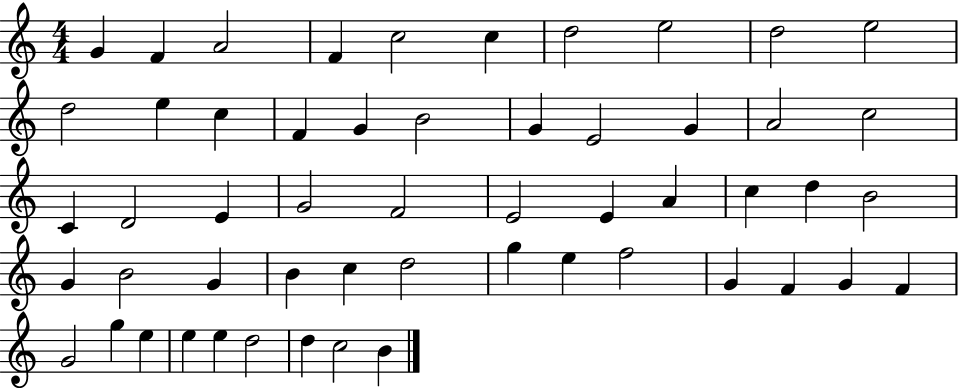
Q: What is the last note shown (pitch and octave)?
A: B4